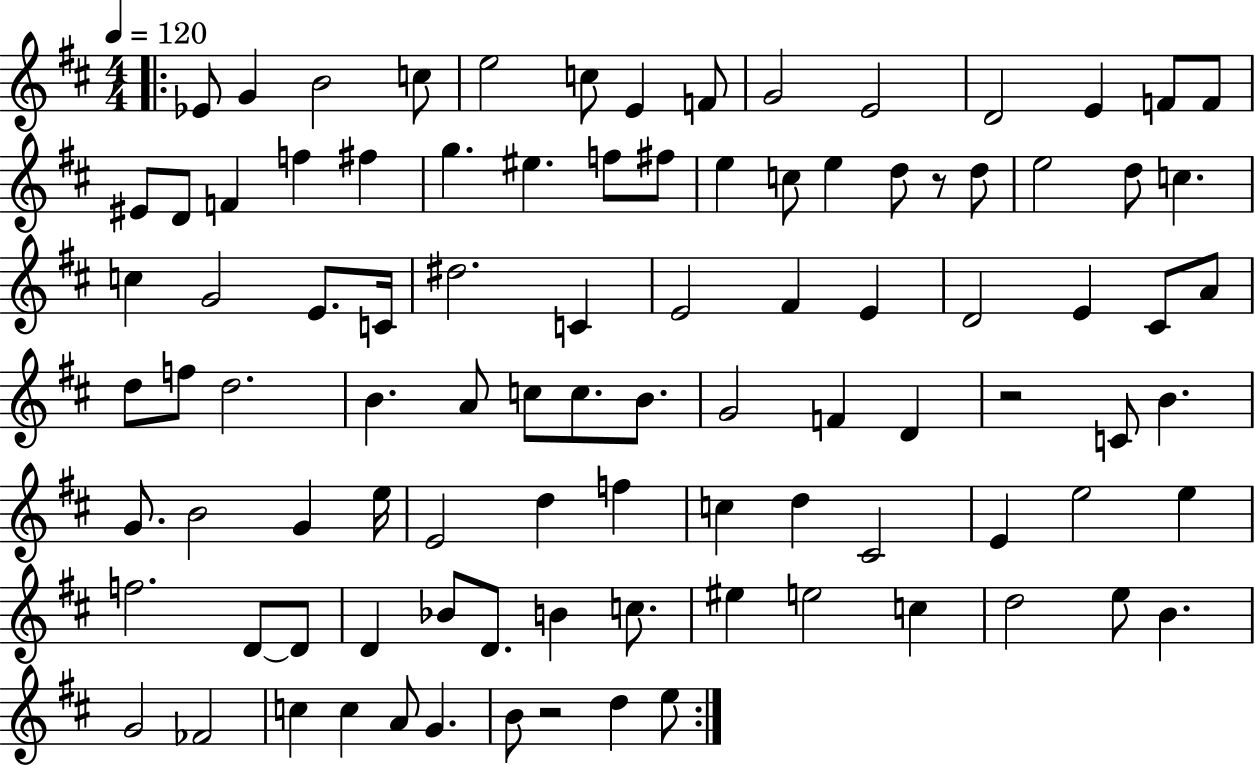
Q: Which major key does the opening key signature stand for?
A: D major